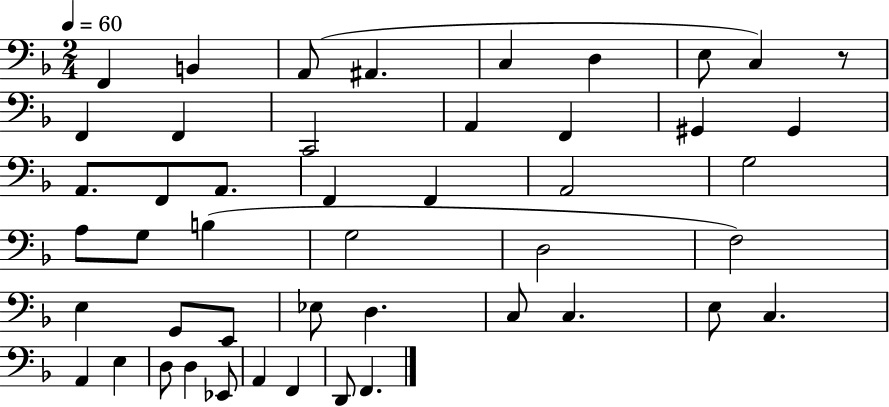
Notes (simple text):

F2/q B2/q A2/e A#2/q. C3/q D3/q E3/e C3/q R/e F2/q F2/q C2/h A2/q F2/q G#2/q G#2/q A2/e. F2/e A2/e. F2/q F2/q A2/h G3/h A3/e G3/e B3/q G3/h D3/h F3/h E3/q G2/e E2/e Eb3/e D3/q. C3/e C3/q. E3/e C3/q. A2/q E3/q D3/e D3/q Eb2/e A2/q F2/q D2/e F2/q.